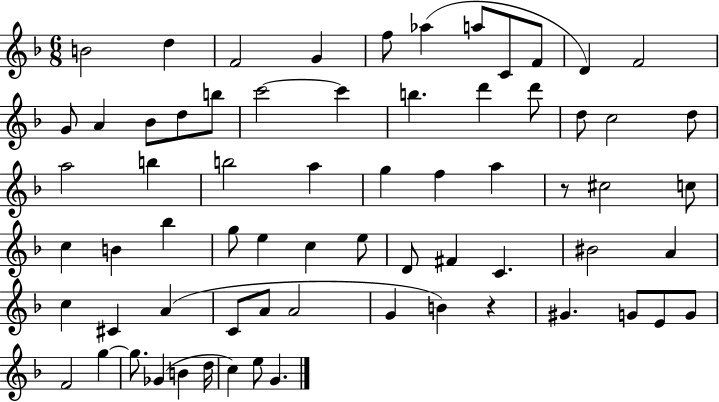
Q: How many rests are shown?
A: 2